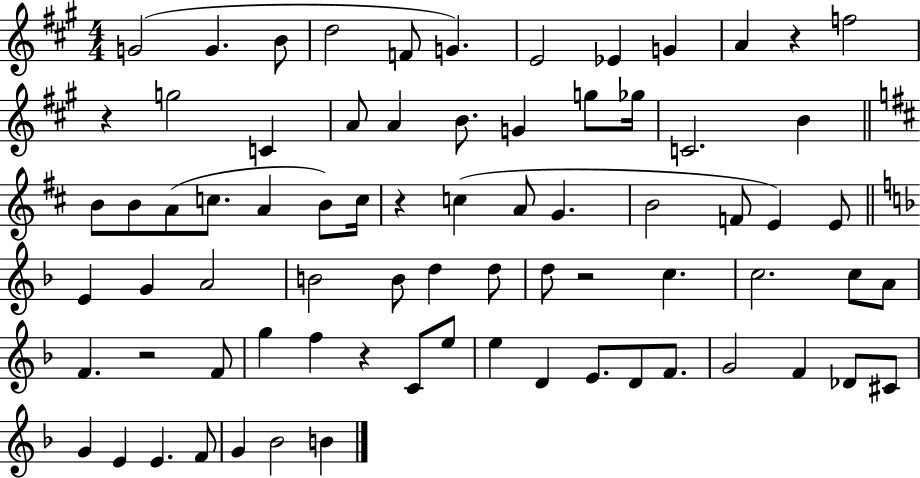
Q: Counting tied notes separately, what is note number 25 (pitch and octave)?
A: C5